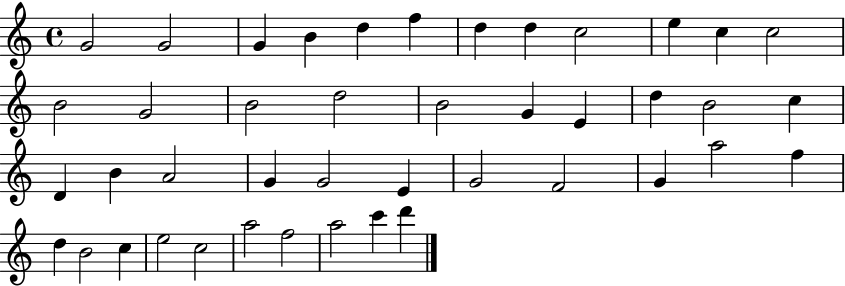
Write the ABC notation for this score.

X:1
T:
M:C
L:1/8
K:C
G4 G4 | G2 B2 d2 f2 | d2 d2 c4 | e2 c2 c4 |
B4 G4 | B4 d4 | B4 G2 E2 | d2 B4 c2 |
D2 B2 A4 | G2 G4 E2 | G4 F4 | G2 a4 f2 |
d2 B4 c2 | e4 c4 | a4 f4 | a4 c'2 d'2 |]